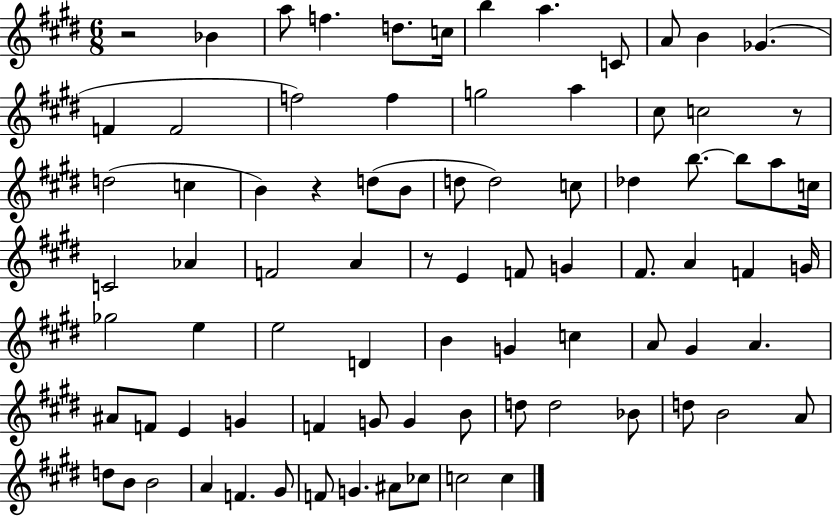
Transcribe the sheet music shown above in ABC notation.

X:1
T:
M:6/8
L:1/8
K:E
z4 _B2 | a =f3 =d3/2 =c/2 | b2 a3 =C | A B2 (_G3 |
=F2 =F4 | =f4) =f2 | =g4 a2 | c =c4 z |
(=d4 =c2 | B2) z2 (=d B | =d =d4) =c | _d2 b3/2- b a =c/2 |
=C4 _A2 | =F4 A2 | z E2 =F =G2 | F3/2 A2 =F2 =G/2 |
_g4 e2 | e4 =D2 | B2 =G2 =c2 | A G2 A3 |
^A =F E2 =G2 | =F2 =G =G2 B | =d =d4 _B | =d B4 A |
=d B B4 | A2 =F3 G | =F =G3 ^A _c | =c4 =c2 |]